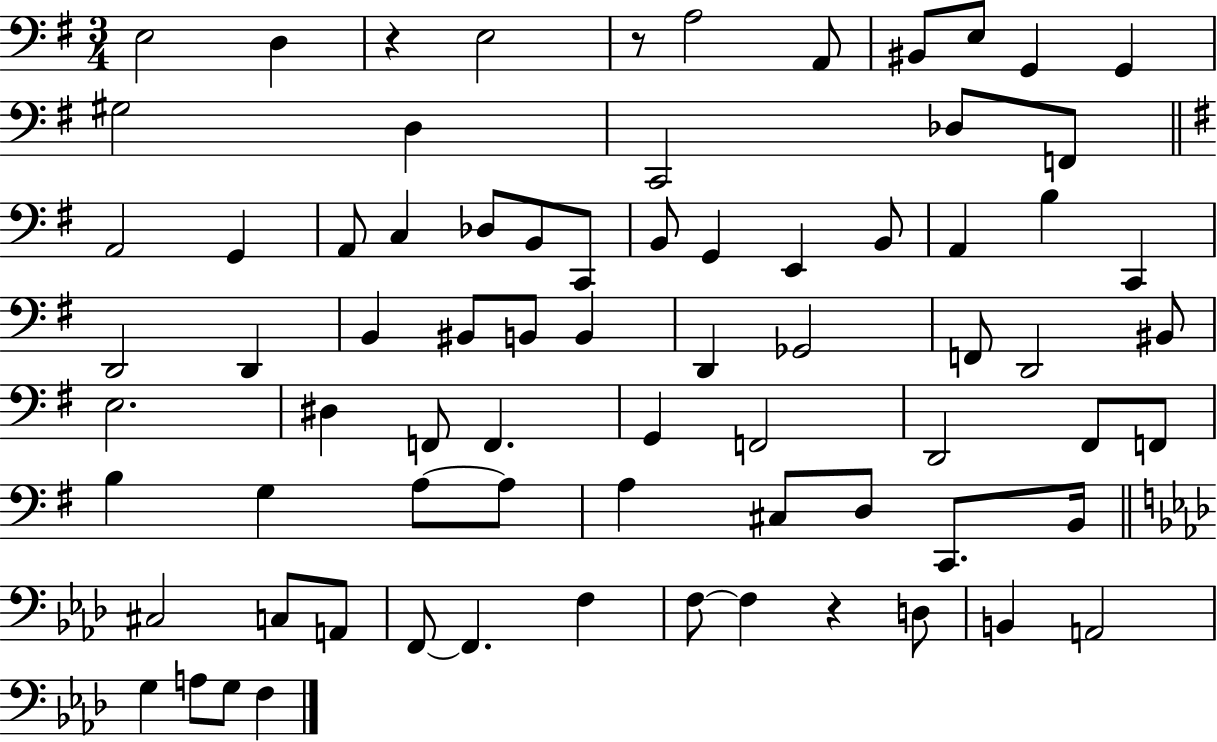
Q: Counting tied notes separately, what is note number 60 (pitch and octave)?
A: A2